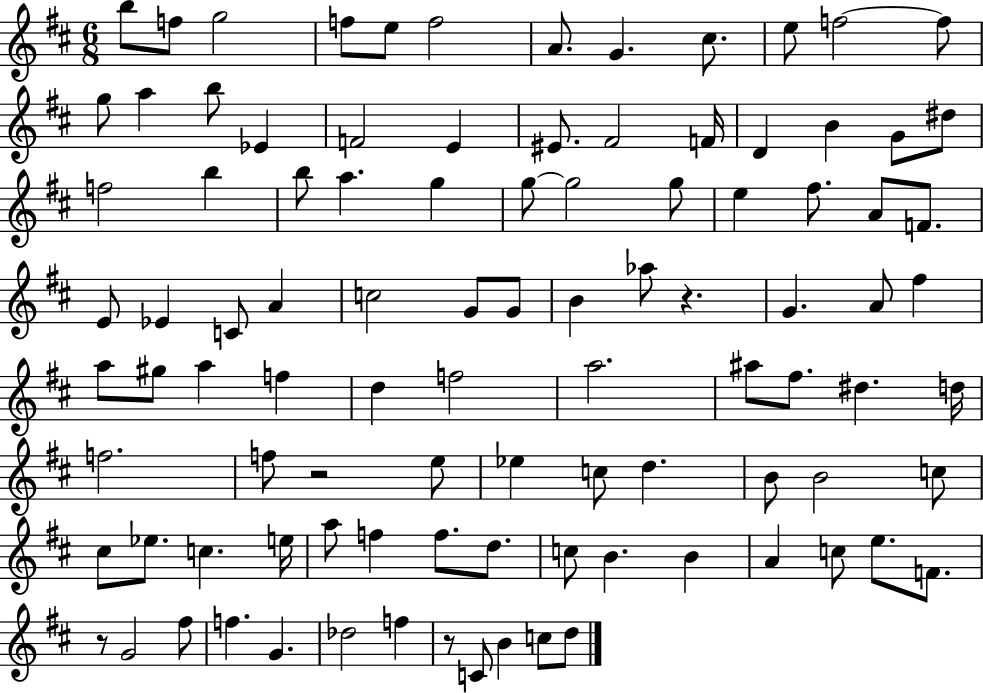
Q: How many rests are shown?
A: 4